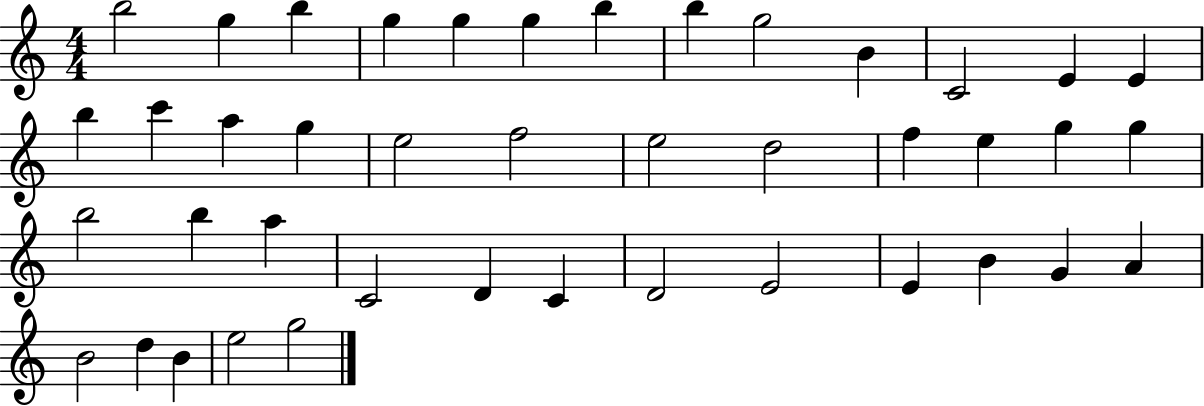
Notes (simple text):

B5/h G5/q B5/q G5/q G5/q G5/q B5/q B5/q G5/h B4/q C4/h E4/q E4/q B5/q C6/q A5/q G5/q E5/h F5/h E5/h D5/h F5/q E5/q G5/q G5/q B5/h B5/q A5/q C4/h D4/q C4/q D4/h E4/h E4/q B4/q G4/q A4/q B4/h D5/q B4/q E5/h G5/h